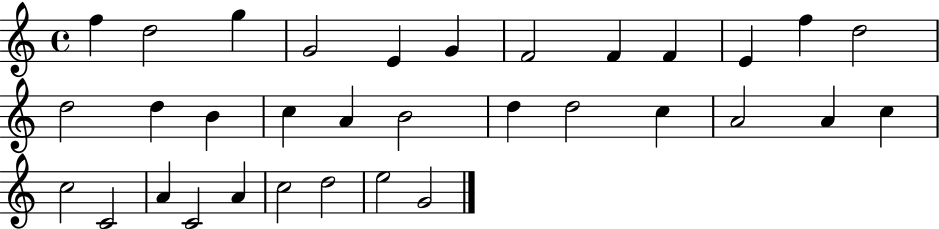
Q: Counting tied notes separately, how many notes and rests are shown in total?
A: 33